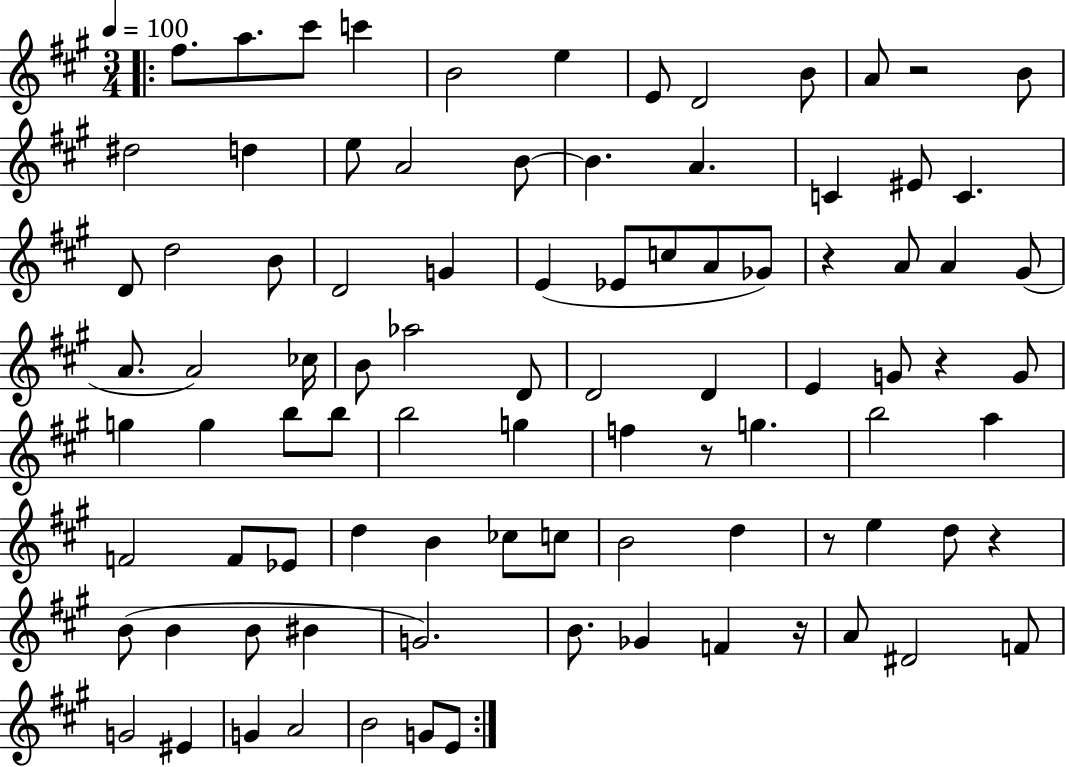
{
  \clef treble
  \numericTimeSignature
  \time 3/4
  \key a \major
  \tempo 4 = 100
  \repeat volta 2 { \bar ".|:" fis''8. a''8. cis'''8 c'''4 | b'2 e''4 | e'8 d'2 b'8 | a'8 r2 b'8 | \break dis''2 d''4 | e''8 a'2 b'8~ | b'4. a'4. | c'4 eis'8 c'4. | \break d'8 d''2 b'8 | d'2 g'4 | e'4( ees'8 c''8 a'8 ges'8) | r4 a'8 a'4 gis'8( | \break a'8. a'2) ces''16 | b'8 aes''2 d'8 | d'2 d'4 | e'4 g'8 r4 g'8 | \break g''4 g''4 b''8 b''8 | b''2 g''4 | f''4 r8 g''4. | b''2 a''4 | \break f'2 f'8 ees'8 | d''4 b'4 ces''8 c''8 | b'2 d''4 | r8 e''4 d''8 r4 | \break b'8( b'4 b'8 bis'4 | g'2.) | b'8. ges'4 f'4 r16 | a'8 dis'2 f'8 | \break g'2 eis'4 | g'4 a'2 | b'2 g'8 e'8 | }
}